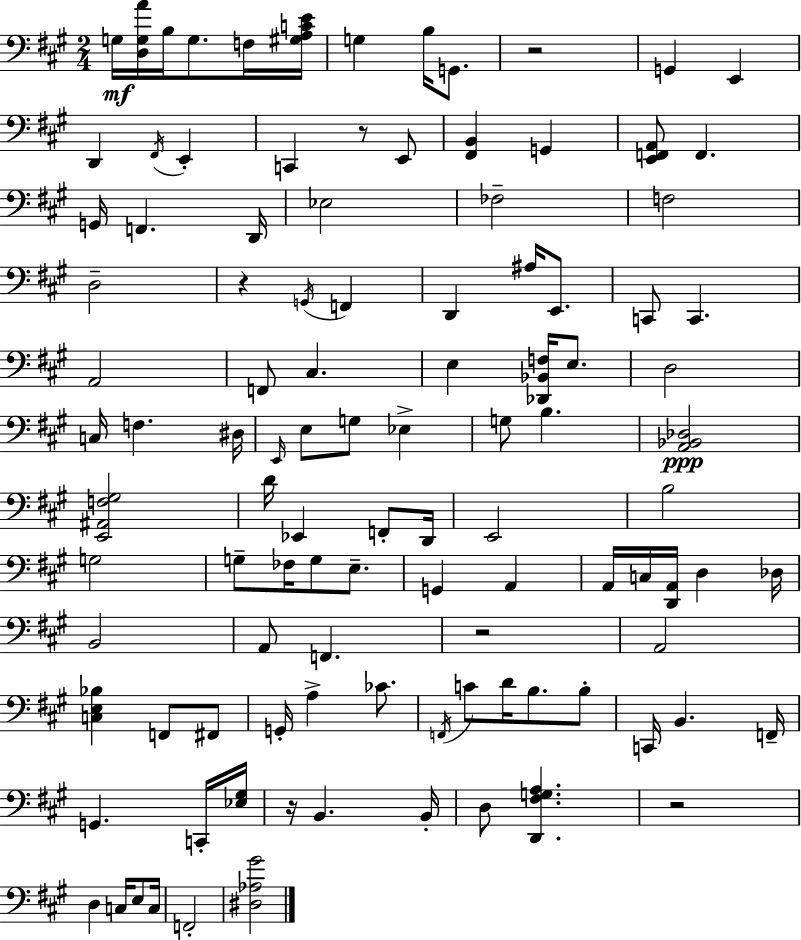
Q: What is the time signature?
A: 2/4